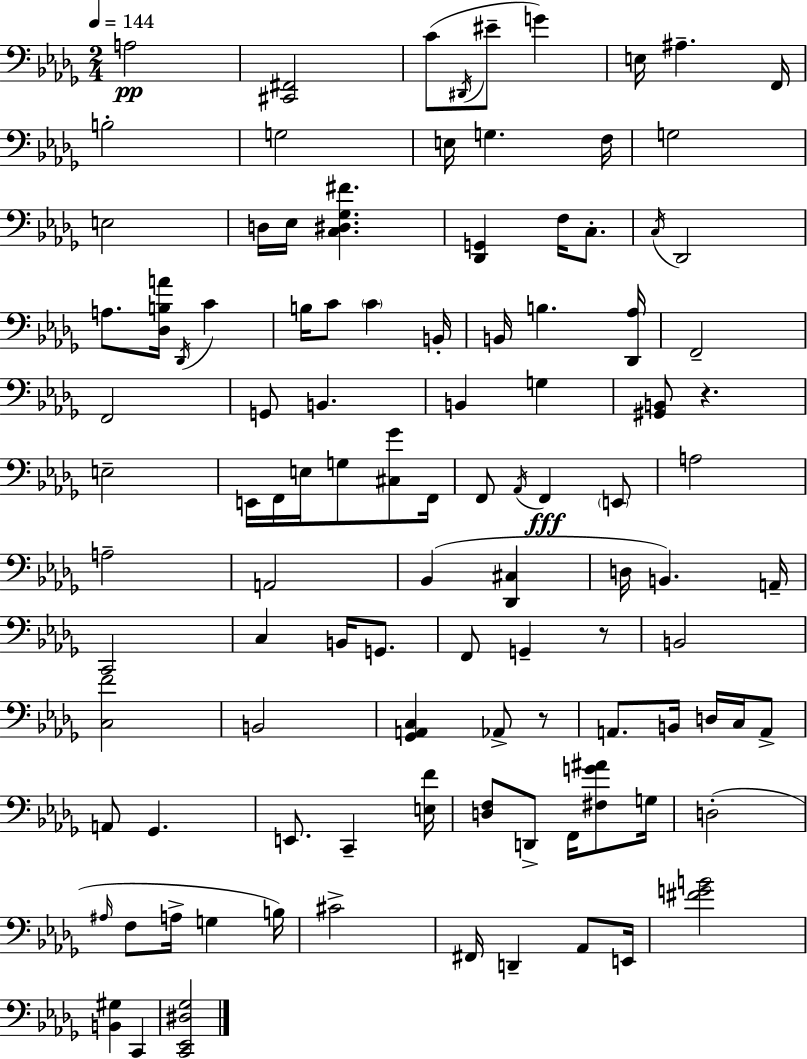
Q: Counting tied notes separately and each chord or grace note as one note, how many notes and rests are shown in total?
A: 105